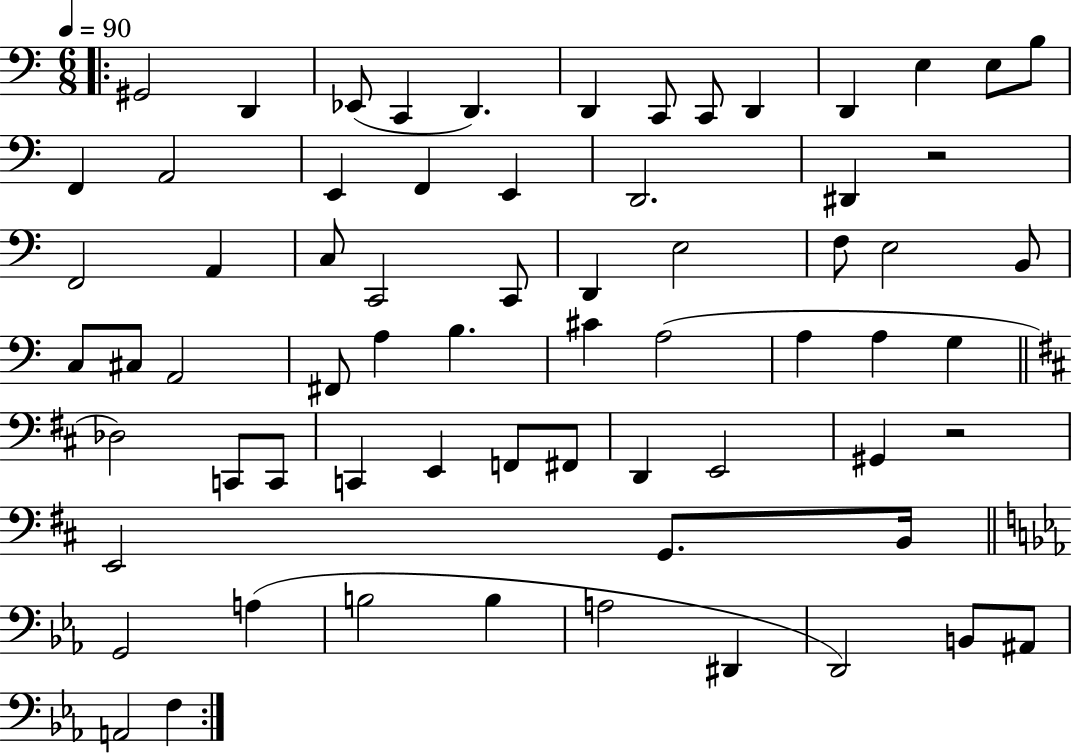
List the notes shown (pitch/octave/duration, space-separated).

G#2/h D2/q Eb2/e C2/q D2/q. D2/q C2/e C2/e D2/q D2/q E3/q E3/e B3/e F2/q A2/h E2/q F2/q E2/q D2/h. D#2/q R/h F2/h A2/q C3/e C2/h C2/e D2/q E3/h F3/e E3/h B2/e C3/e C#3/e A2/h F#2/e A3/q B3/q. C#4/q A3/h A3/q A3/q G3/q Db3/h C2/e C2/e C2/q E2/q F2/e F#2/e D2/q E2/h G#2/q R/h E2/h G2/e. B2/s G2/h A3/q B3/h B3/q A3/h D#2/q D2/h B2/e A#2/e A2/h F3/q